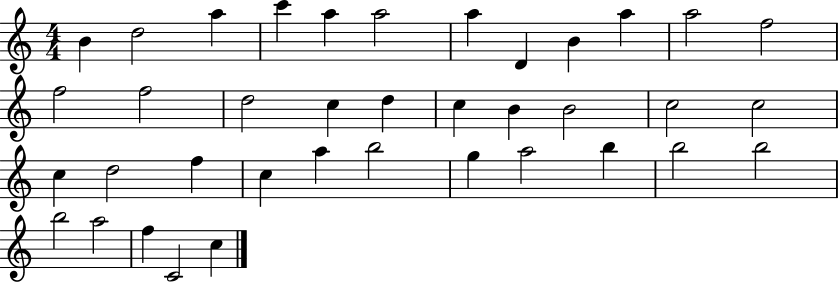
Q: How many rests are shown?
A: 0